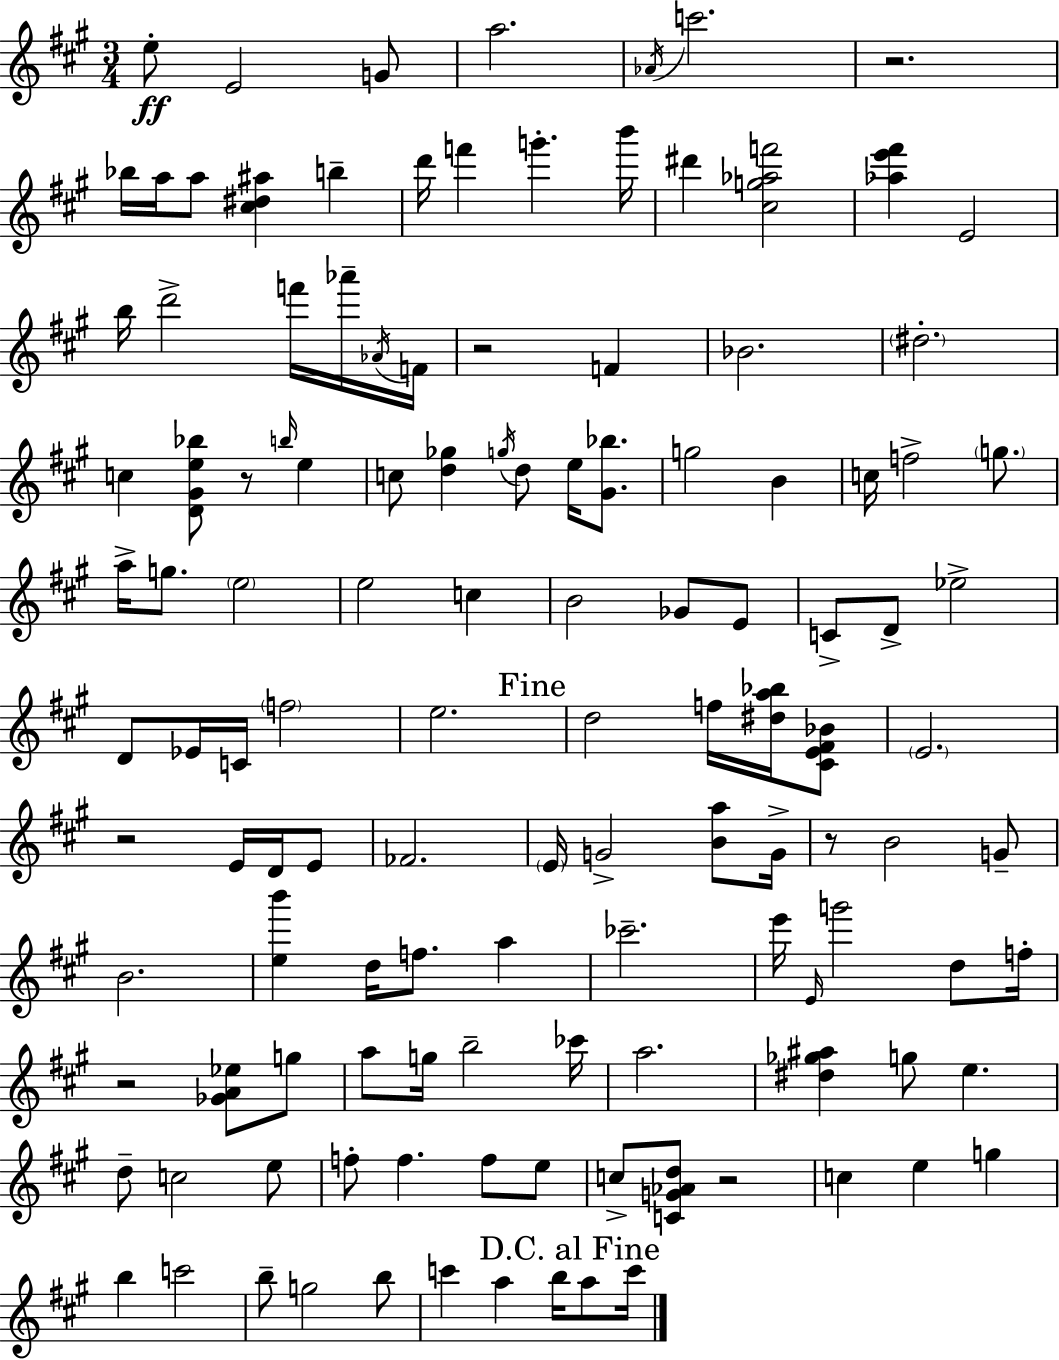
{
  \clef treble
  \numericTimeSignature
  \time 3/4
  \key a \major
  e''8-.\ff e'2 g'8 | a''2. | \acciaccatura { aes'16 } c'''2. | r2. | \break bes''16 a''16 a''8 <cis'' dis'' ais''>4 b''4-- | d'''16 f'''4 g'''4.-. b'''16 | dis'''4 <cis'' g'' aes'' f'''>2 | <aes'' e''' fis'''>4 e'2 | \break b''16 d'''2-> f'''16 aes'''16-- \acciaccatura { aes'16 } f'16 | r2 f'4 | bes'2. | \parenthesize dis''2.-. | \break c''4 <d' gis' e'' bes''>8 r8 \grace { b''16 } e''4 | c''8 <d'' ges''>4 \acciaccatura { g''16 } d''8 e''16 <gis' bes''>8. | g''2 b'4 | c''16 f''2-> \parenthesize g''8. | \break a''16-> g''8. \parenthesize e''2 | e''2 c''4 | b'2 ges'8 e'8 | c'8-> d'8-> ees''2-> | \break d'8 ees'16 c'16 \parenthesize f''2 | e''2. | \once \override Score.RehearsalMark.break-visibility = #begin-of-line-invisible \once \override Score.RehearsalMark.self-alignment-X = #RIGHT \mark "Fine" d''2 f''16 <dis'' a'' bes''>16 <cis' e' fis' bes'>8 | \parenthesize e'2. | \break r2 e'16 d'16 e'8 | fes'2. | \parenthesize e'16 g'2-> <b' a''>8 g'16-> | r8 b'2 g'8-- | \break b'2. | <e'' b'''>4 d''16 f''8. a''4 | ces'''2.-- | e'''16 \grace { e'16 } g'''2 d''8 f''16-. | \break r2 <ges' a' ees''>8 g''8 | a''8 g''16 b''2-- ces'''16 | a''2. | <dis'' ges'' ais''>4 g''8 e''4. | \break d''8-- c''2 e''8 | f''8-. f''4. f''8 e''8 | c''8-> <c' g' aes' d''>8 r2 | c''4 e''4 g''4 | \break b''4 c'''2 | b''8-- g''2 b''8 | c'''4 a''4 b''16 a''8 c'''16 | \once \override Score.RehearsalMark.break-visibility = #begin-of-line-invisible \once \override Score.RehearsalMark.self-alignment-X = #RIGHT \mark "D.C. al Fine" \bar "|."
}